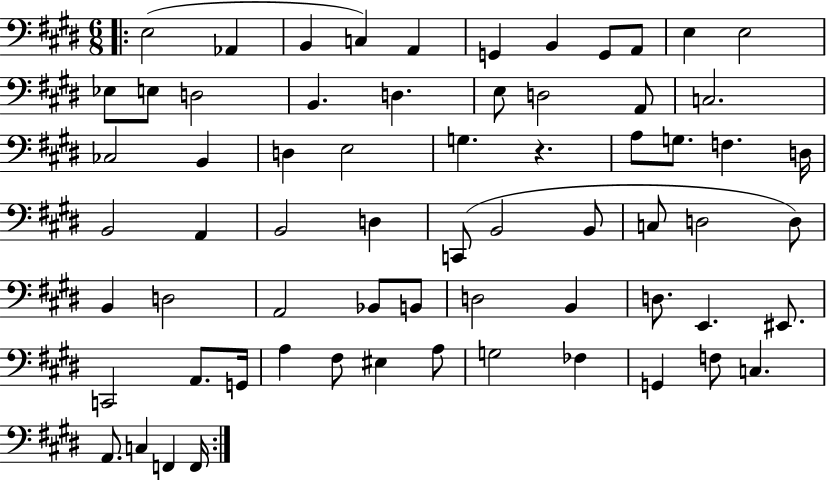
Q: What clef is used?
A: bass